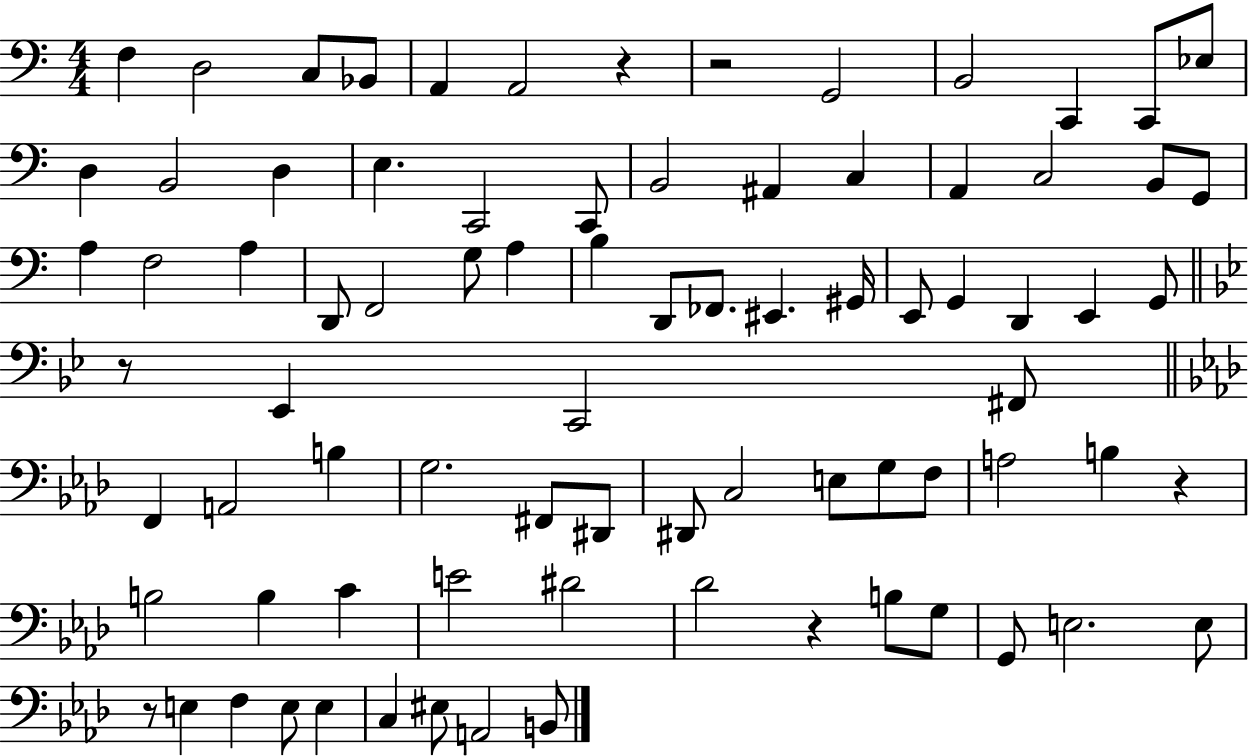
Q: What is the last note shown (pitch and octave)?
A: B2